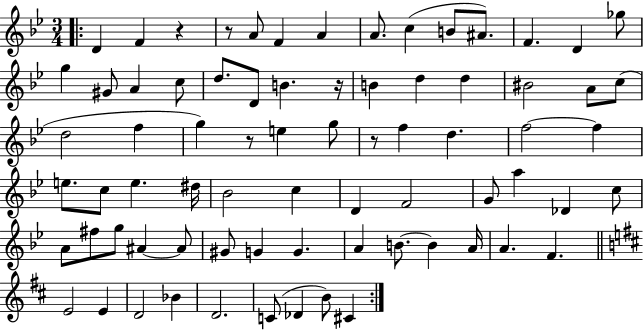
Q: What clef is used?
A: treble